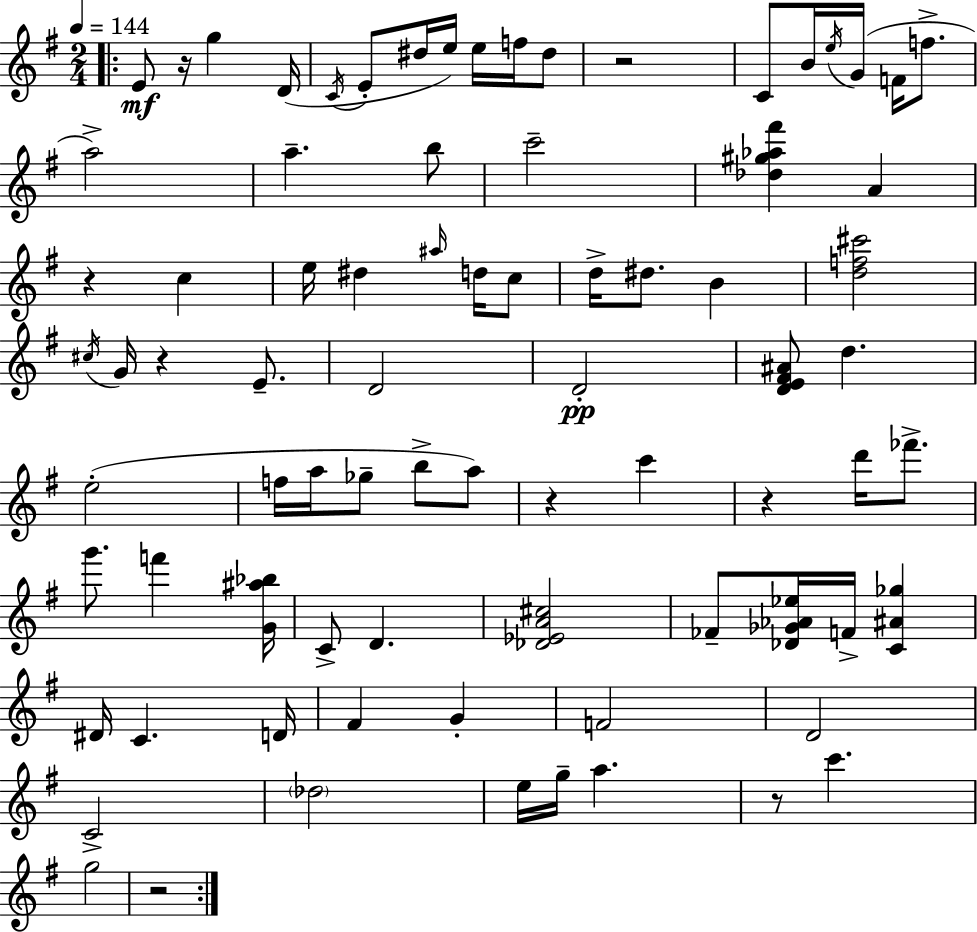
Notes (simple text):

E4/e R/s G5/q D4/s {C4/s} E4/e D#5/s E5/s E5/s F5/s D#5/e R/h C4/e B4/s {E5/s} G4/s F4/s F5/e. A5/h A5/q. B5/e C6/h [Db5,G#5,Ab5,F#6]/q A4/q R/q C5/q E5/s D#5/q {A#5/s} D5/s C5/e D5/s D#5/e. B4/q [D5,F5,C#6]/h {C#5/s} G4/s R/q E4/e. D4/h D4/h [D4,E4,F#4,A#4]/e D5/q. E5/h F5/s A5/s Gb5/e B5/e A5/e R/q C6/q R/q D6/s Fb6/e. G6/e. F6/q [G4,A#5,Bb5]/s C4/e D4/q. [Db4,Eb4,A4,C#5]/h Fb4/e [Db4,Gb4,Ab4,Eb5]/s F4/s [C4,A#4,Gb5]/q D#4/s C4/q. D4/s F#4/q G4/q F4/h D4/h C4/h Db5/h E5/s G5/s A5/q. R/e C6/q. G5/h R/h